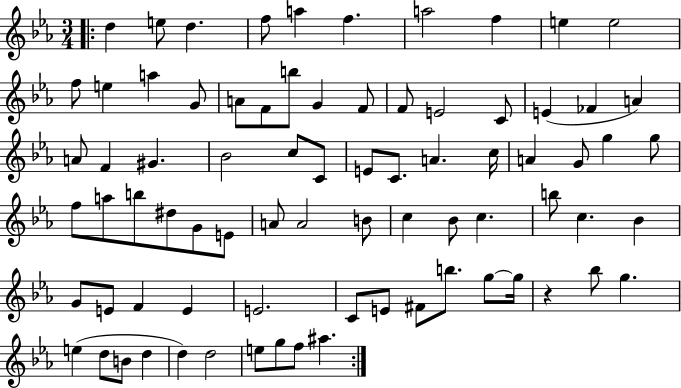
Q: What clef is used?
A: treble